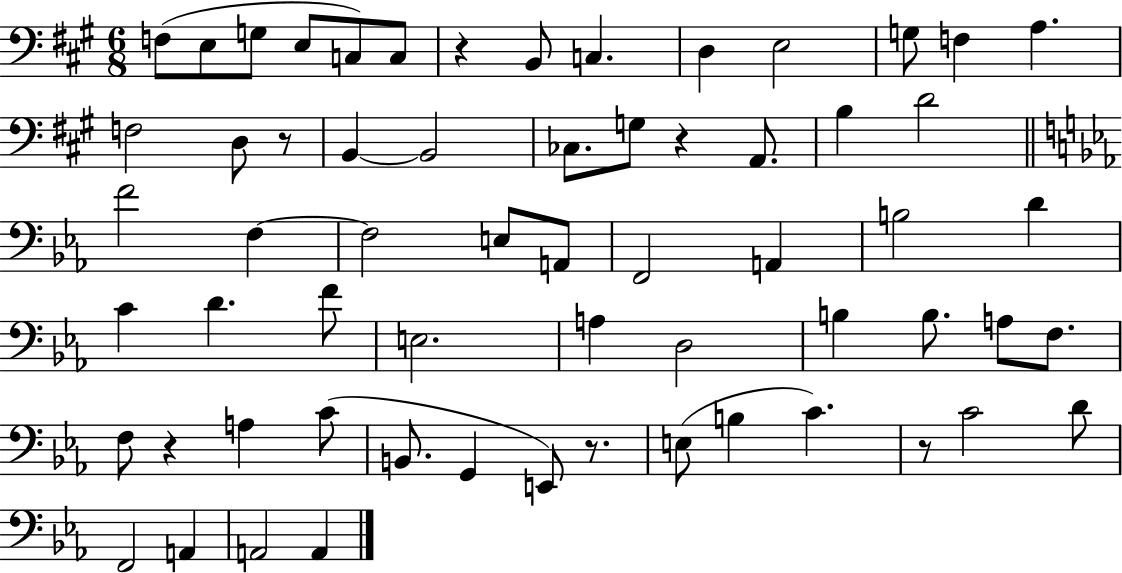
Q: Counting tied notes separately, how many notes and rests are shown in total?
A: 62